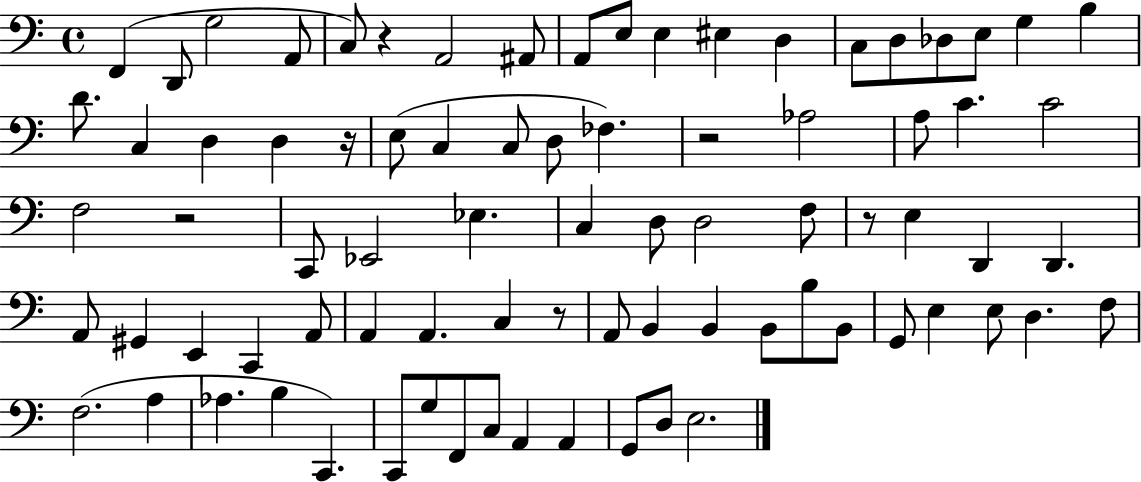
{
  \clef bass
  \time 4/4
  \defaultTimeSignature
  \key c \major
  f,4( d,8 g2 a,8 | c8) r4 a,2 ais,8 | a,8 e8 e4 eis4 d4 | c8 d8 des8 e8 g4 b4 | \break d'8. c4 d4 d4 r16 | e8( c4 c8 d8 fes4.) | r2 aes2 | a8 c'4. c'2 | \break f2 r2 | c,8 ees,2 ees4. | c4 d8 d2 f8 | r8 e4 d,4 d,4. | \break a,8 gis,4 e,4 c,4 a,8 | a,4 a,4. c4 r8 | a,8 b,4 b,4 b,8 b8 b,8 | g,8 e4 e8 d4. f8 | \break f2.( a4 | aes4. b4 c,4.) | c,8 g8 f,8 c8 a,4 a,4 | g,8 d8 e2. | \break \bar "|."
}